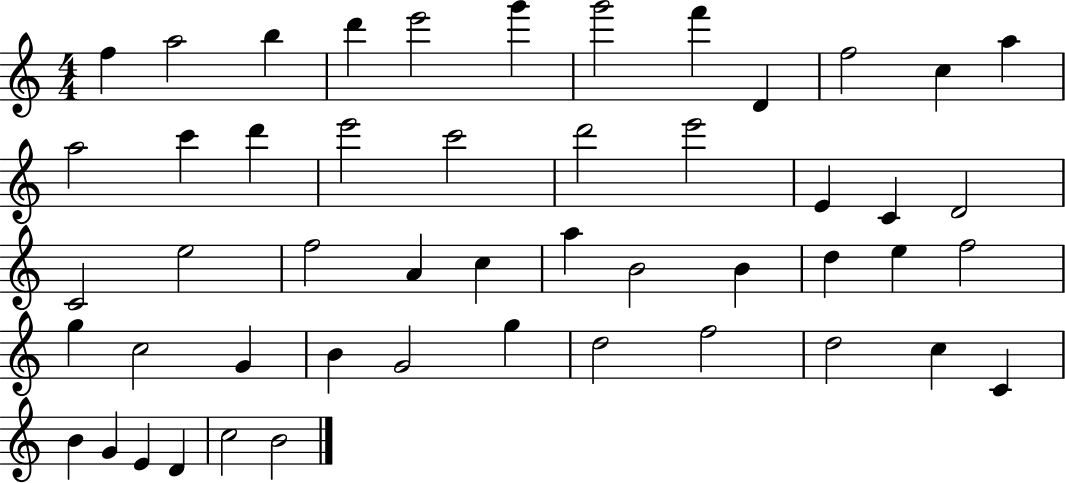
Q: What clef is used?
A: treble